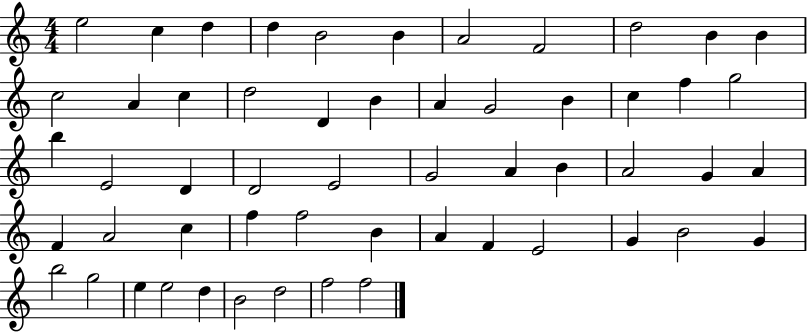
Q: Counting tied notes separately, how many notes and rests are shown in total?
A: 55